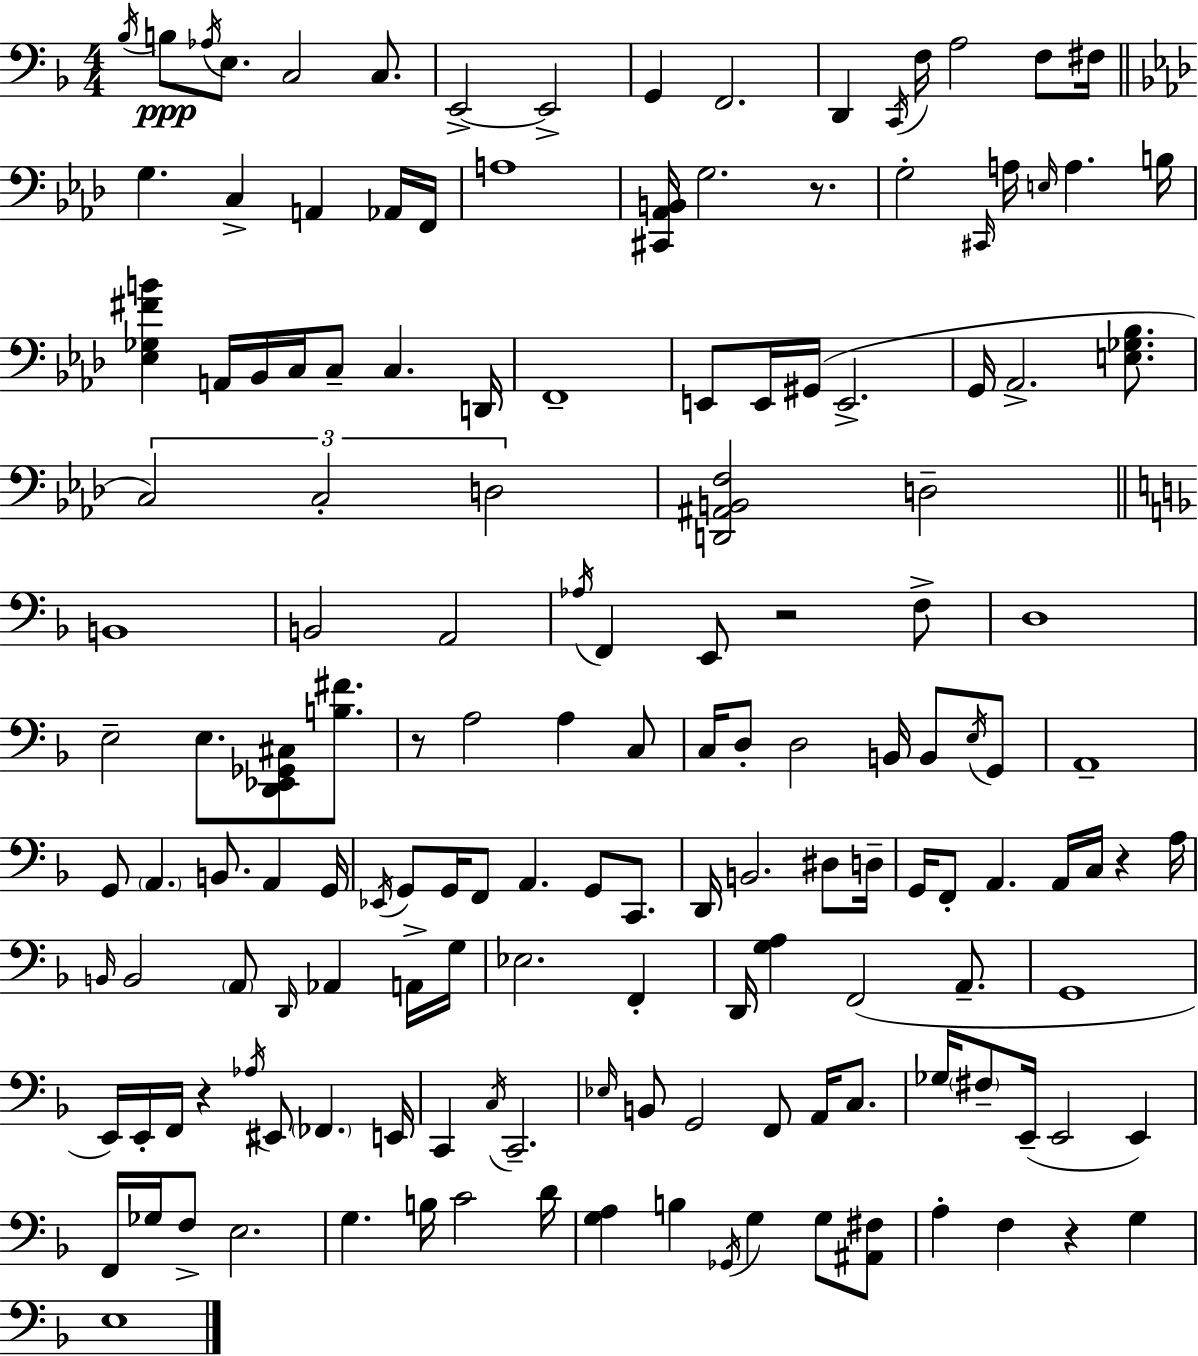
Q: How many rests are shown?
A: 6